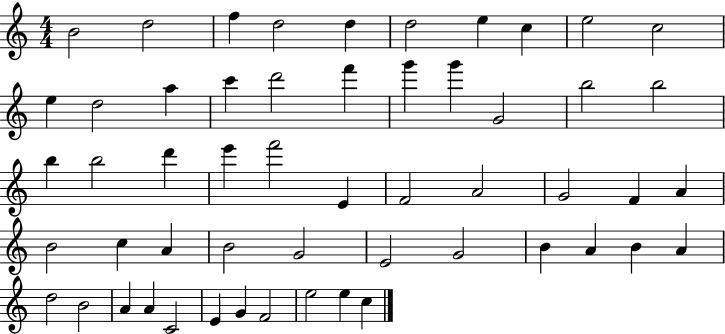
{
  \clef treble
  \numericTimeSignature
  \time 4/4
  \key c \major
  b'2 d''2 | f''4 d''2 d''4 | d''2 e''4 c''4 | e''2 c''2 | \break e''4 d''2 a''4 | c'''4 d'''2 f'''4 | g'''4 g'''4 g'2 | b''2 b''2 | \break b''4 b''2 d'''4 | e'''4 f'''2 e'4 | f'2 a'2 | g'2 f'4 a'4 | \break b'2 c''4 a'4 | b'2 g'2 | e'2 g'2 | b'4 a'4 b'4 a'4 | \break d''2 b'2 | a'4 a'4 c'2 | e'4 g'4 f'2 | e''2 e''4 c''4 | \break \bar "|."
}